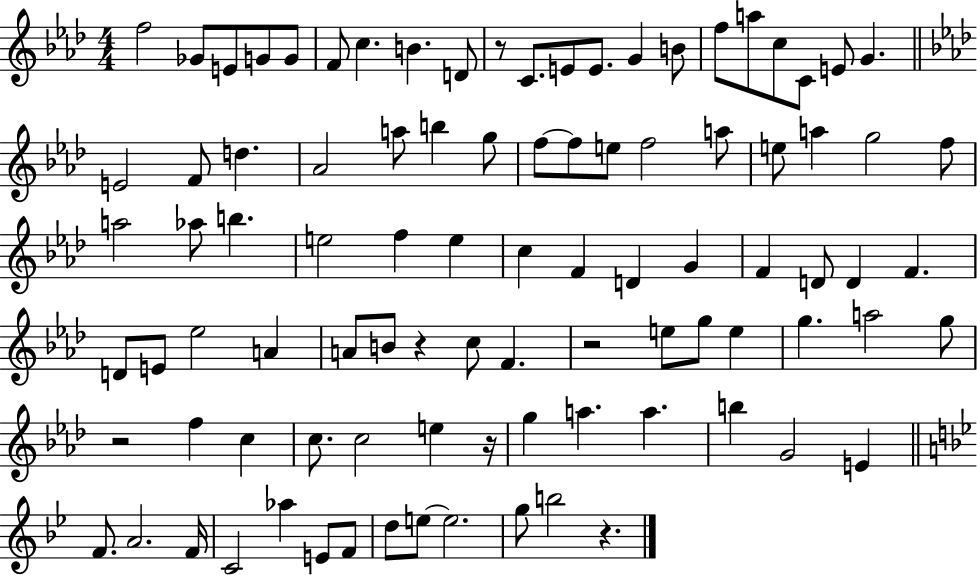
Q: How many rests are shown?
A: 6